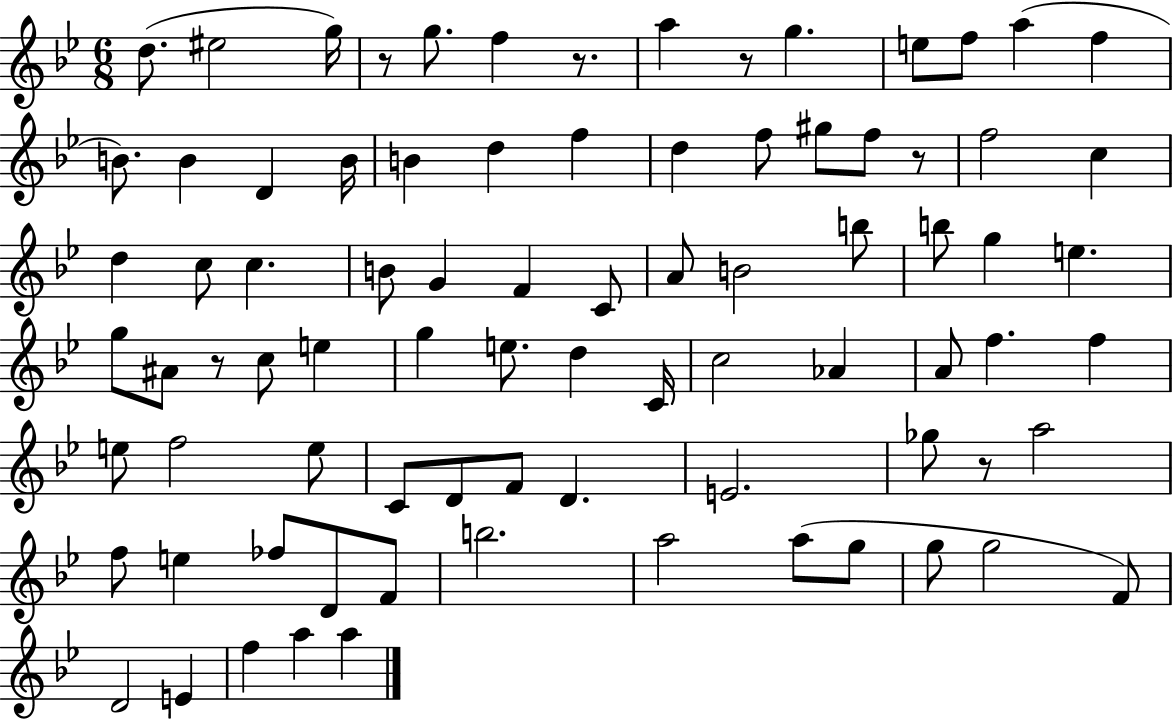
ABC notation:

X:1
T:
M:6/8
L:1/8
K:Bb
(d3/2 ^e4 g/2) | z g3/2 f2 z3/2 | a2 z g3 | =e f (a2 f2 |
=B3/2) =B2 D2 =B/2 | =B2 d2 f2 | d2 f ^g f z | f4 c2 |
d2 c c3 | =B G2 F2 C | A =B4 =b | =b g2 =e3 |
g ^A z c =e2 | g2 =e3/2 d2 C/2 | c4 _A2 | A f3 f2 |
=e f4 =e | C D F D3 | =E6 | _g z a4 |
f =e2 _f D =F | =b6 | a4 (a g | g g4 F) |
D4 =E2 | f2 a2 a2 |]